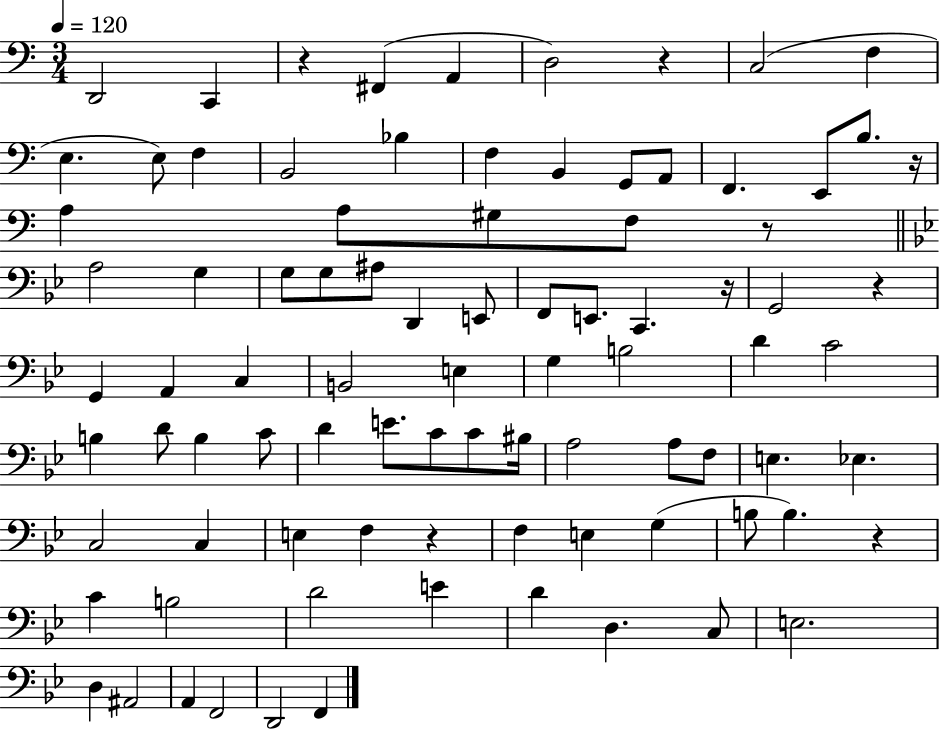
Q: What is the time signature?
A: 3/4